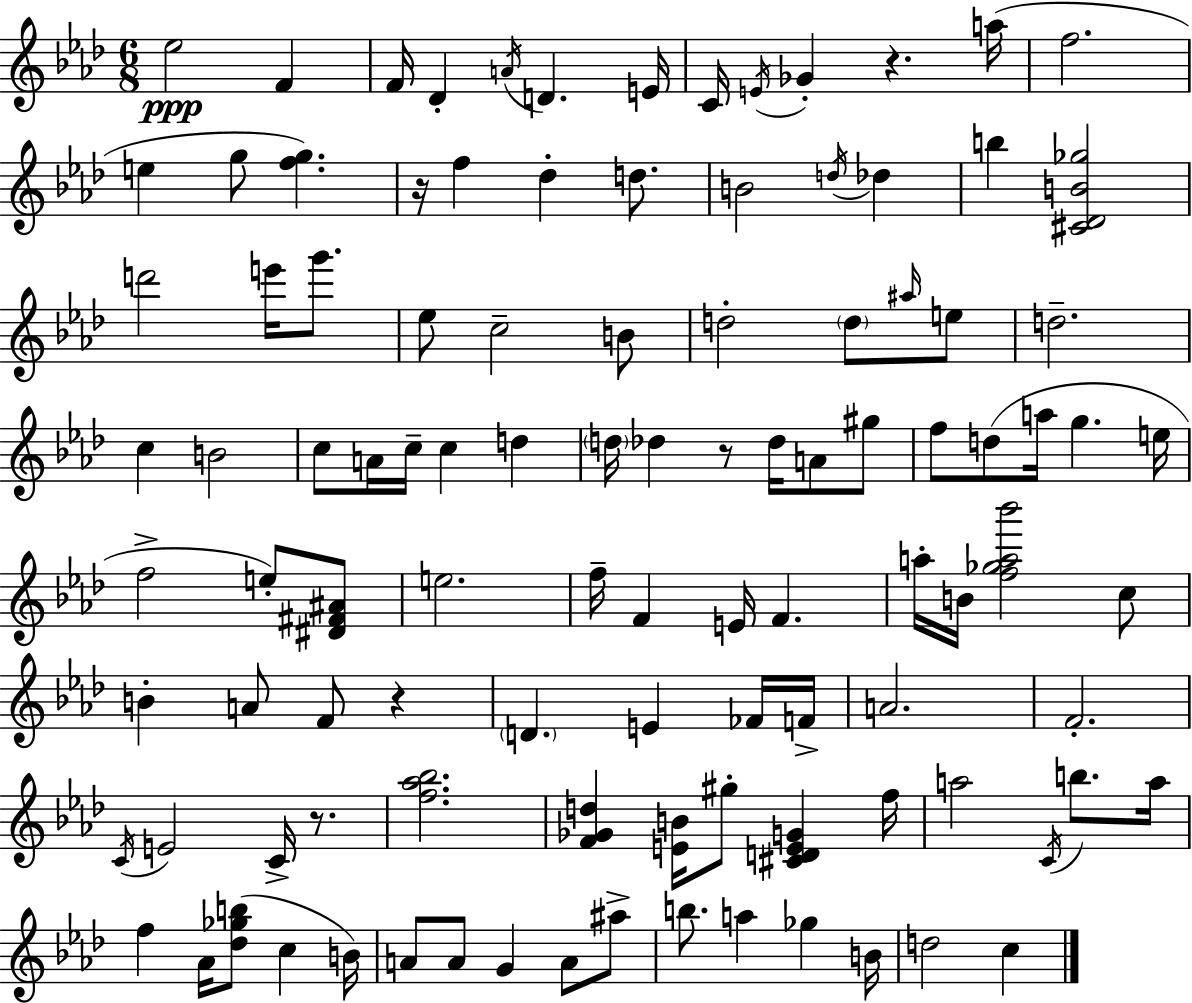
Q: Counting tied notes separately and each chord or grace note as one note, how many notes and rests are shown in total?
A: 106